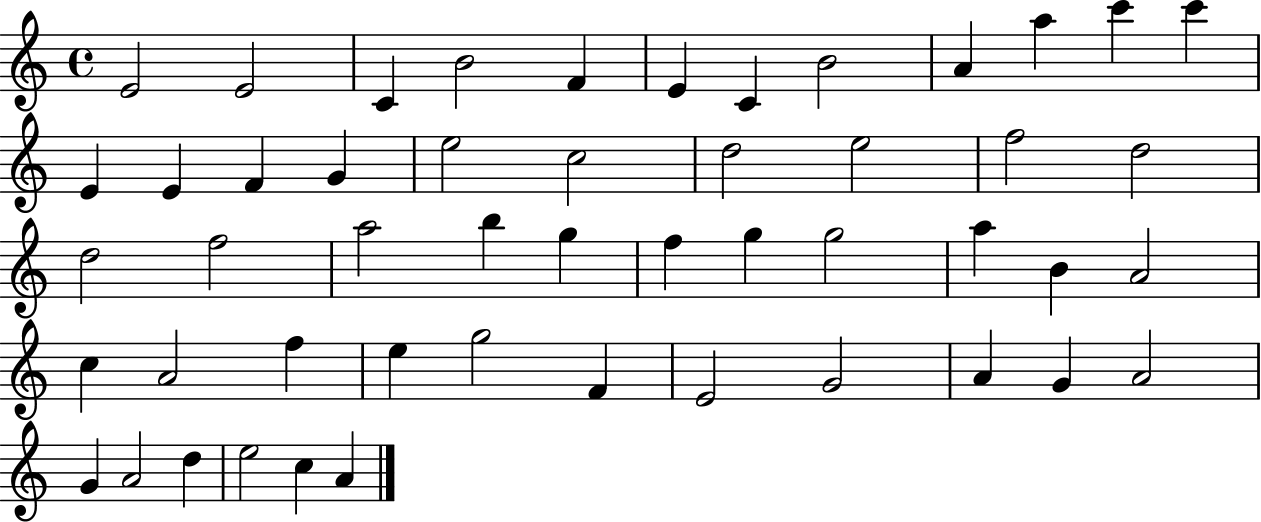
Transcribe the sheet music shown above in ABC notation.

X:1
T:
M:C
L:1/8
K:C
E4 E4 | C2 B4 F2 | E2 C2 B4 | A2 a2 c'2 c'2 |
E2 E2 F2 G2 | e4 c4 | d4 e4 | f4 d4 |
d4 f4 | a4 b2 g2 | f2 g2 g4 | a2 B2 A4 |
c2 A4 f2 | e2 g4 F2 | E4 G4 | A2 G2 A4 |
G2 A4 d2 | e4 c2 A2 |]